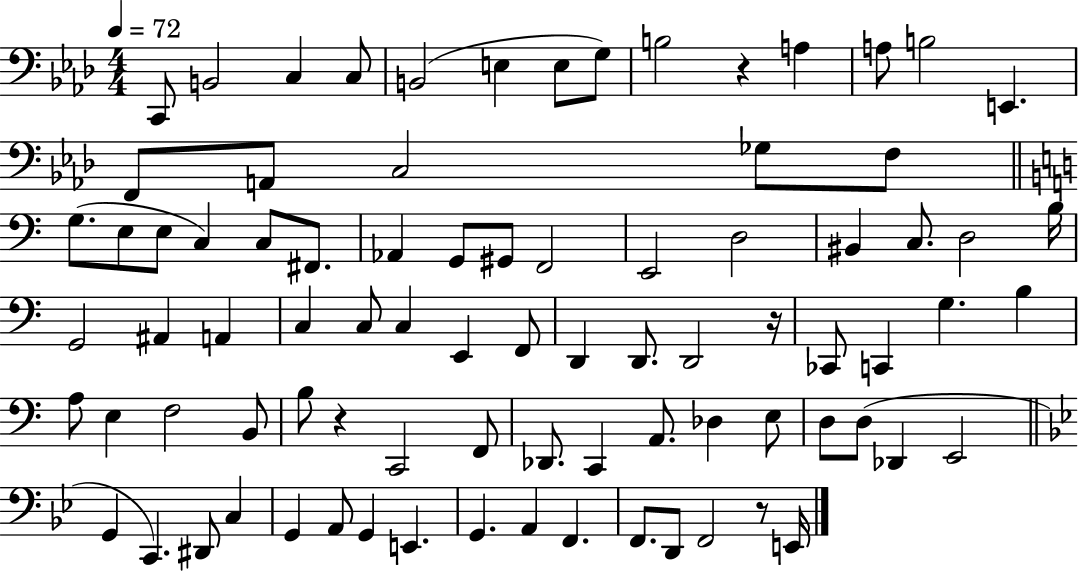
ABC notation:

X:1
T:
M:4/4
L:1/8
Q:1/4=72
K:Ab clef=bass
C,, =B,,4 C,2 C, | (=B,,4 =E,2 =E, G,) | =B,4 z2 =A,2 | =A, =B,4 =E,,3 |
F,, =A,, C,4 _G, F, ||
K:C clef=bass
(G,3/2 E, E, C,2) C, ^F,,3/2 | _A,,2 G,, ^G,, F,,4 | E,,4 D,4 | ^B,,2 C,3/2 D,4 =B,/2 |
G,,4 ^A,,2 =A,,2 | C,2 C, C,2 E,,2 F,, | D,,2 D,,3/2 D,,4 z/2 | _C,, =C,,2 G,3 B,2 |
A, E,2 F,4 B,, | B, z2 C,,4 F,, | _D,,3/2 C,,2 A,,3/2 _D,2 E, | D, (D, _D,,2 E,,4 ||
K:Gm clef=bass
G,,2 C,,3) ^D,, C,2 | G,,2 A,, G,,2 =E,,3 | G,,3 A,,2 F,,3 | F,,3/2 D,, F,,4 z =E,,/2 |]